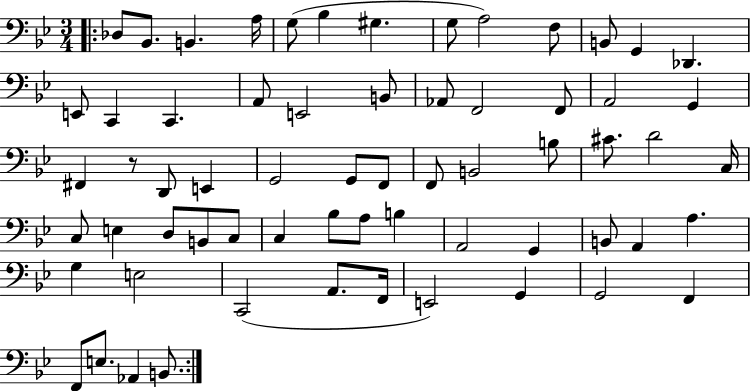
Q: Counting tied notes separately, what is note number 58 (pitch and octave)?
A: G2